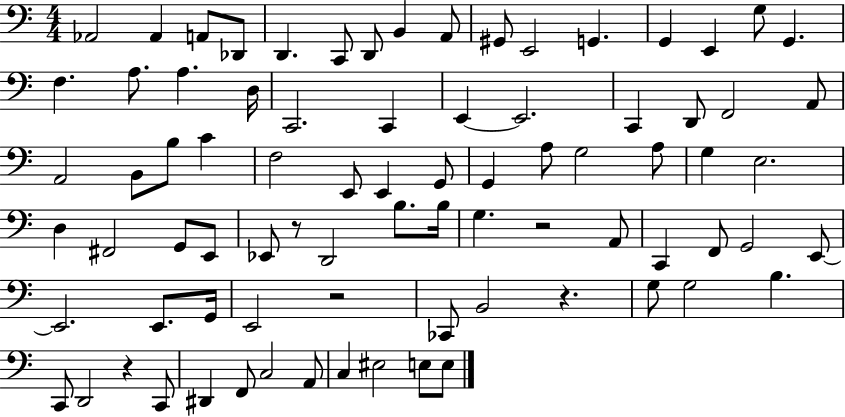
Ab2/h Ab2/q A2/e Db2/e D2/q. C2/e D2/e B2/q A2/e G#2/e E2/h G2/q. G2/q E2/q G3/e G2/q. F3/q. A3/e. A3/q. D3/s C2/h. C2/q E2/q E2/h. C2/q D2/e F2/h A2/e A2/h B2/e B3/e C4/q F3/h E2/e E2/q G2/e G2/q A3/e G3/h A3/e G3/q E3/h. D3/q F#2/h G2/e E2/e Eb2/e R/e D2/h B3/e. B3/s G3/q. R/h A2/e C2/q F2/e G2/h E2/e E2/h. E2/e. G2/s E2/h R/h Cb2/e B2/h R/q. G3/e G3/h B3/q. C2/e D2/h R/q C2/e D#2/q F2/e C3/h A2/e C3/q E#3/h E3/e E3/e